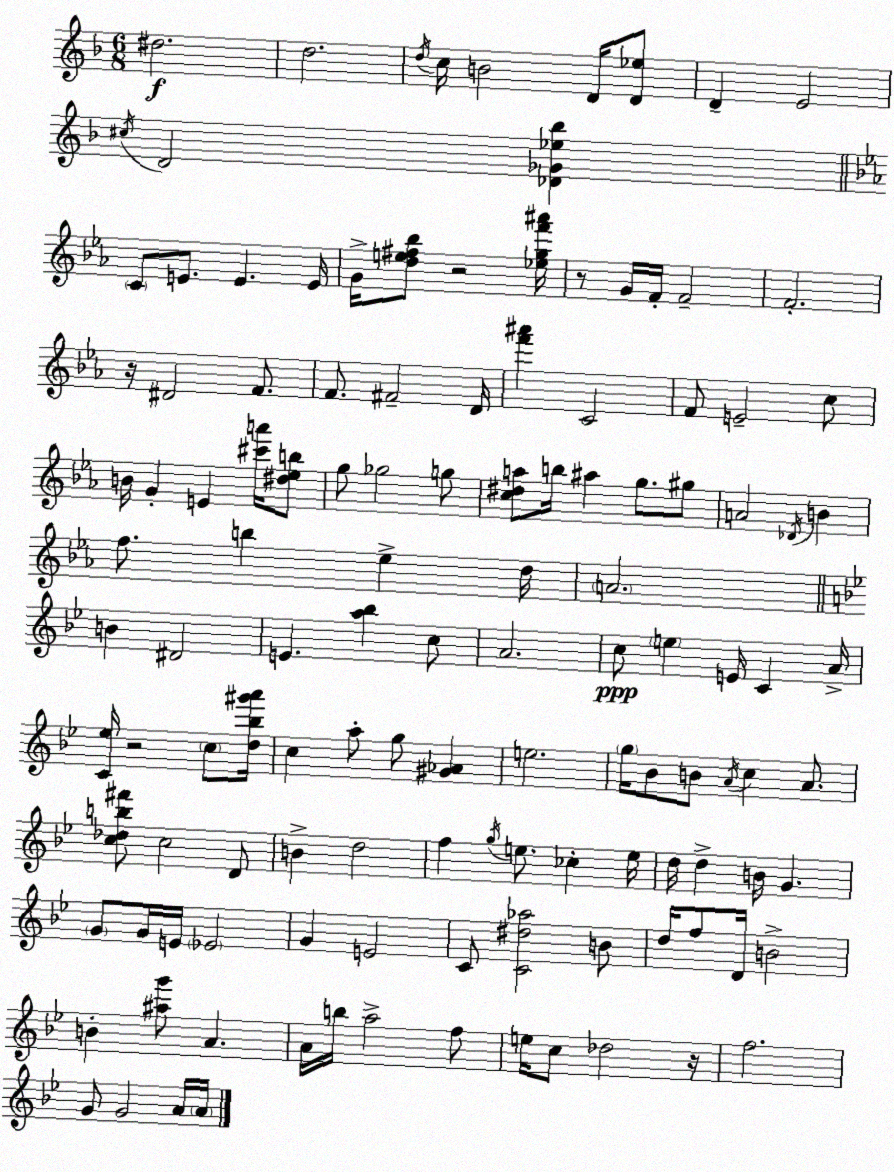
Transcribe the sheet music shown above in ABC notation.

X:1
T:
M:6/8
L:1/8
K:F
!f!^d6 | d6 | {/d/2} c/2 =B4 D/2 [D_e] | !tenuto!D2 E4 |
{/^c/2} D4 [_D_G_eb]2 ||
K:Eb
C =E3/2 =E3 =E/2 | !accent!G/2 [d=e^fb] z4 [_eg=f'^a']/2 | z G/2 .F/2 !tenuto!F4 | .F6 |
z/2 ^D4 F3/2 | F3/2 !tenuto!^F4 D/2 | [f'^a']2 C4 | F !tenuto!=E4 c |
=B/2 .G2 =E2 [^c'=a']/2 [^d_e=b] | g _g4 =g | [c^d=a] =b/2 ^a2 g3/2 ^g | =A4 {/_D/2} =B2 |
f3/2 =b2 !accent!e2 d/2 | =A6 ||
K:Bb
=B2 ^D4 | =E3 [ab]2 c | A6 | !ppp!c =e2 =E/2 C2 !accent!A/2 |
[Ce]/2 z4 c [db^g'a']/2 | c2 .a g [^G_A]2 | =e6 | g/2 B =B {/A/2} c2 A3/2 |
[c_d=b^f'] c4 =D | !accent!=B2 d4 | f2 {/g/2} =e3/2 ._c2 =e/2 | d/2 !accent!d2 =B/2 G3 |
G G/2 =E/2 _E4 | G2 =E4 | C [C^d_a]4 =B | d/2 f D/2 !accent!=B4 |
.=B2 [^ag'] =A3 | A/2 =b/2 !accent!a4 f | =e/2 c _d4 z/2 | f6 |
G G4 A/2 A/2 |]